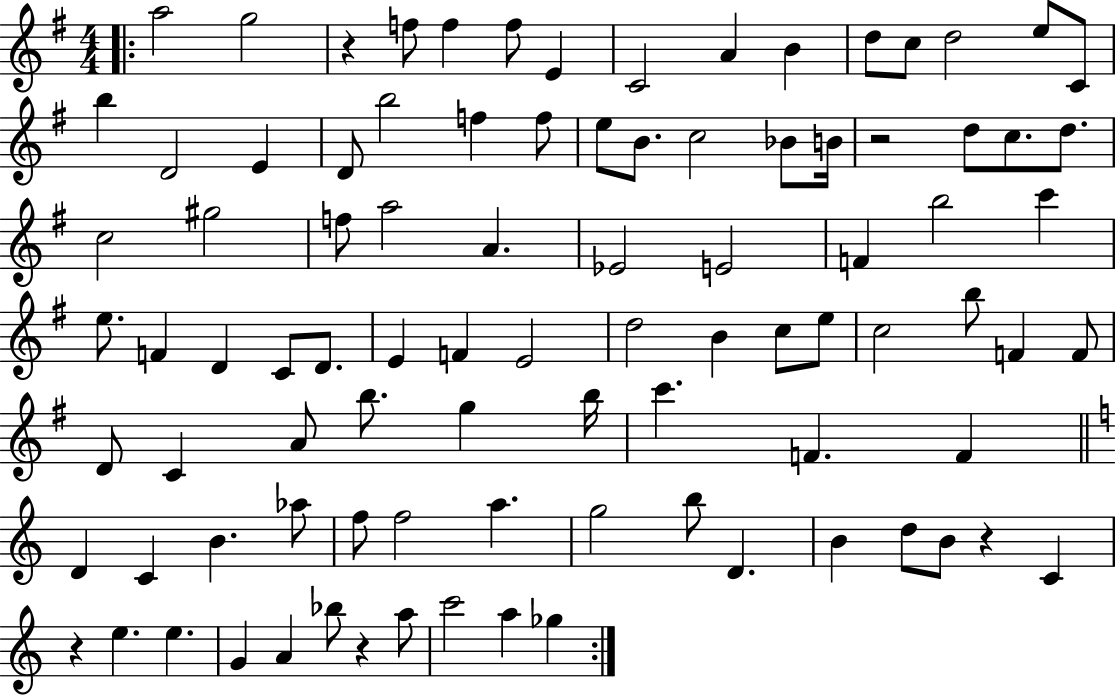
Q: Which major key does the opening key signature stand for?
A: G major